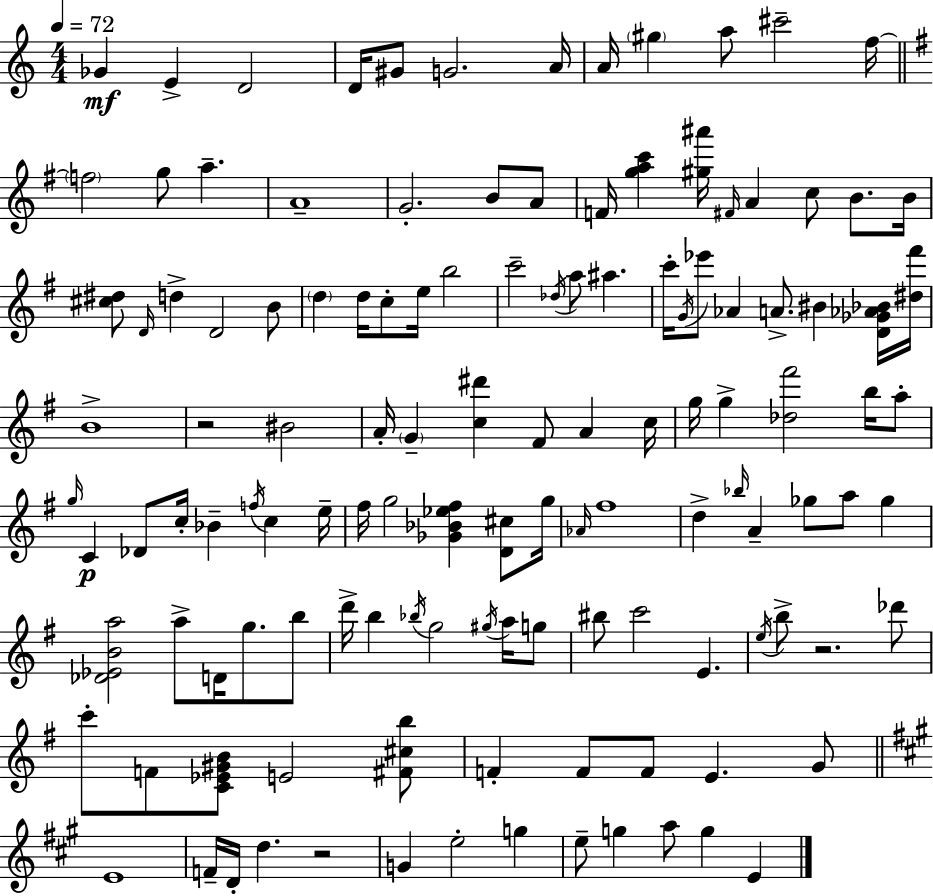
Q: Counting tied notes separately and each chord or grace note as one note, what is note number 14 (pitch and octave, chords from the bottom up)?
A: G5